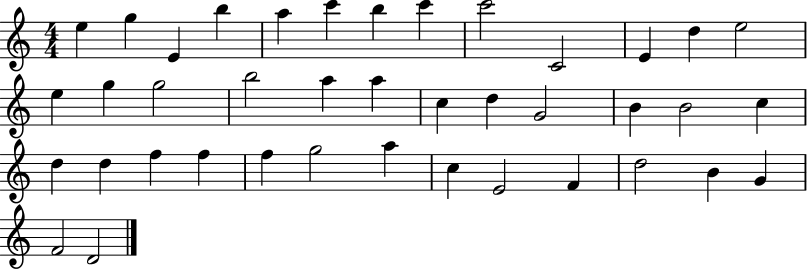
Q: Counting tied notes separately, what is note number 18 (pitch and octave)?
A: A5